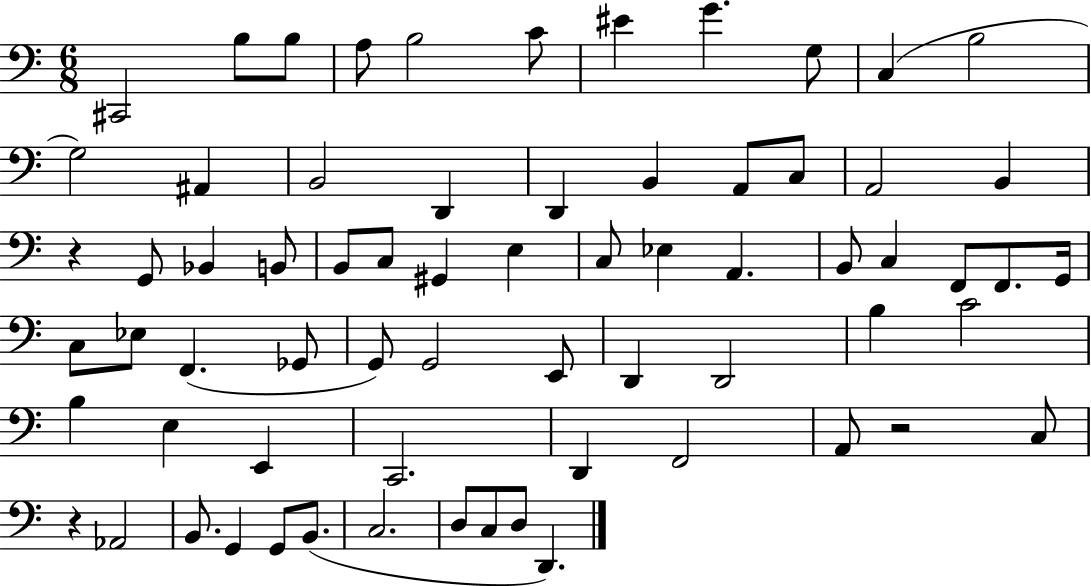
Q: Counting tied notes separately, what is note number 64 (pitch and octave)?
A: D3